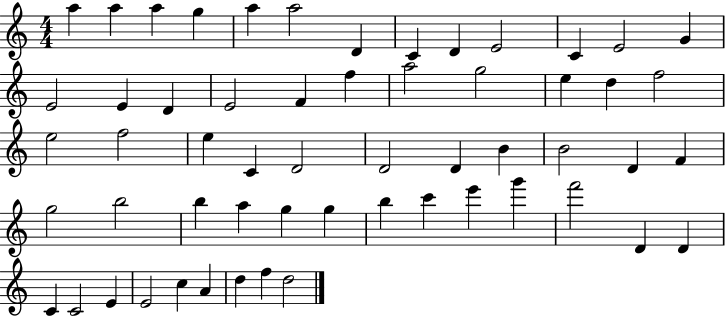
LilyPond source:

{
  \clef treble
  \numericTimeSignature
  \time 4/4
  \key c \major
  a''4 a''4 a''4 g''4 | a''4 a''2 d'4 | c'4 d'4 e'2 | c'4 e'2 g'4 | \break e'2 e'4 d'4 | e'2 f'4 f''4 | a''2 g''2 | e''4 d''4 f''2 | \break e''2 f''2 | e''4 c'4 d'2 | d'2 d'4 b'4 | b'2 d'4 f'4 | \break g''2 b''2 | b''4 a''4 g''4 g''4 | b''4 c'''4 e'''4 g'''4 | f'''2 d'4 d'4 | \break c'4 c'2 e'4 | e'2 c''4 a'4 | d''4 f''4 d''2 | \bar "|."
}